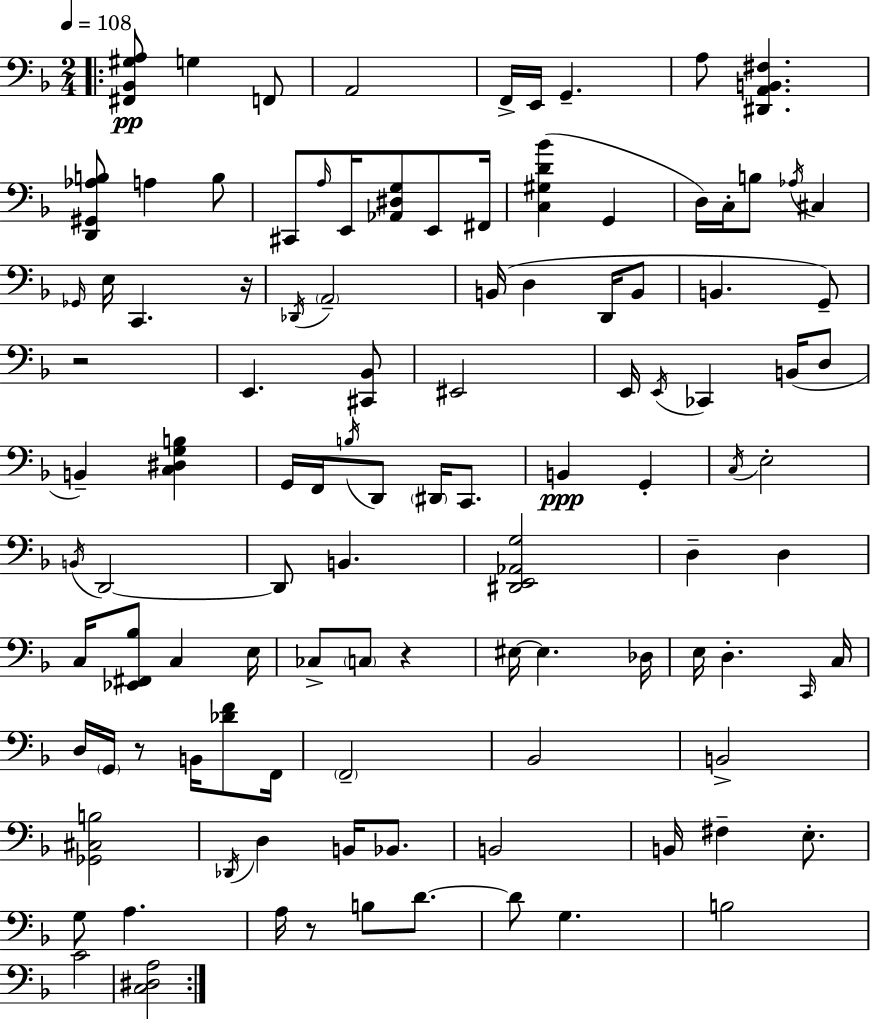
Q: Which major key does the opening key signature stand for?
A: F major